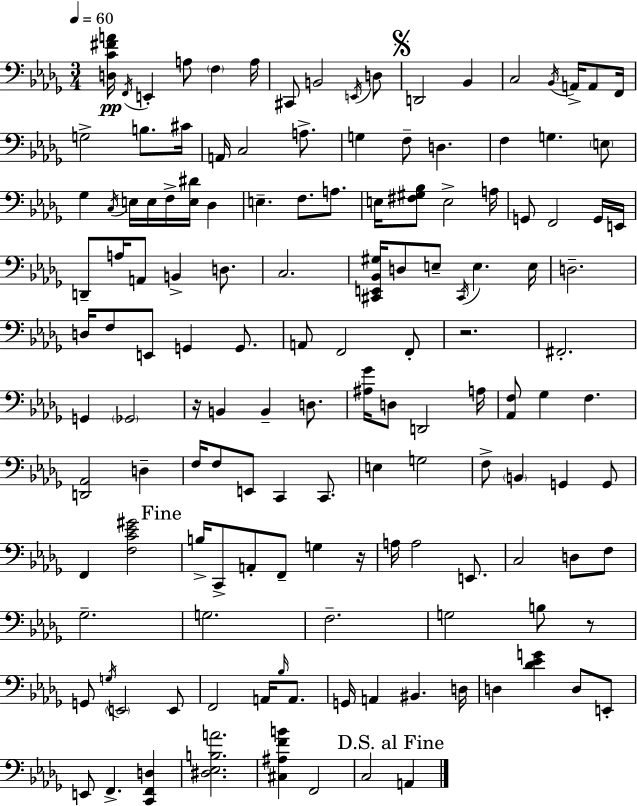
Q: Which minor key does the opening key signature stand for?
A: Bb minor